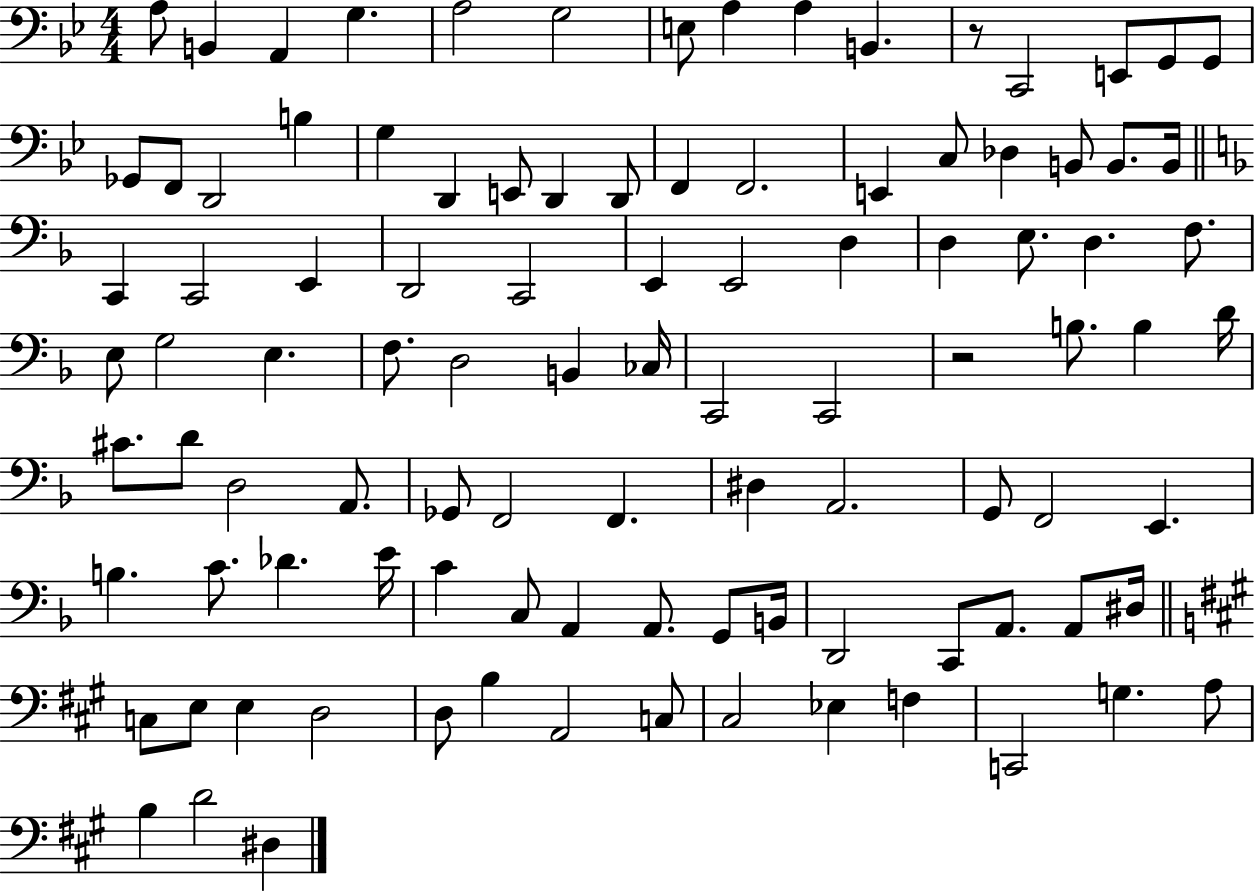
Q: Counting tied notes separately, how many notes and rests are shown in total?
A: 101